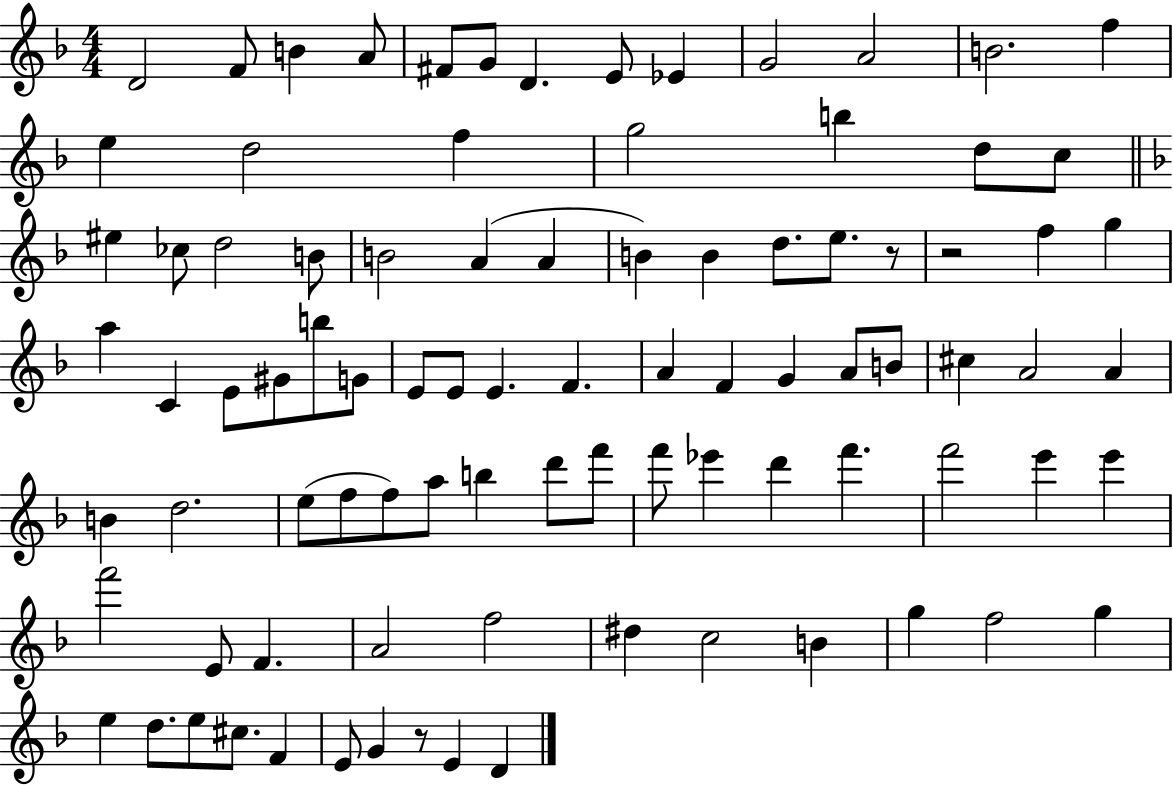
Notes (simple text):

D4/h F4/e B4/q A4/e F#4/e G4/e D4/q. E4/e Eb4/q G4/h A4/h B4/h. F5/q E5/q D5/h F5/q G5/h B5/q D5/e C5/e E#5/q Cb5/e D5/h B4/e B4/h A4/q A4/q B4/q B4/q D5/e. E5/e. R/e R/h F5/q G5/q A5/q C4/q E4/e G#4/e B5/e G4/e E4/e E4/e E4/q. F4/q. A4/q F4/q G4/q A4/e B4/e C#5/q A4/h A4/q B4/q D5/h. E5/e F5/e F5/e A5/e B5/q D6/e F6/e F6/e Eb6/q D6/q F6/q. F6/h E6/q E6/q F6/h E4/e F4/q. A4/h F5/h D#5/q C5/h B4/q G5/q F5/h G5/q E5/q D5/e. E5/e C#5/e. F4/q E4/e G4/q R/e E4/q D4/q